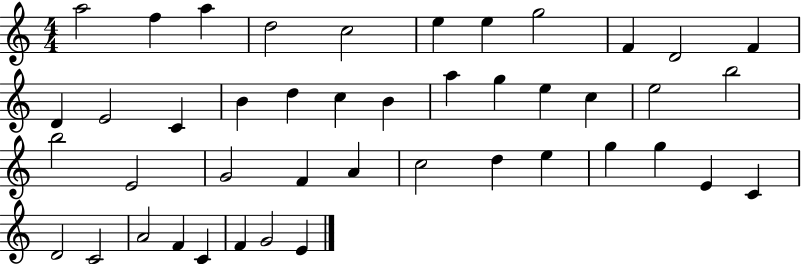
X:1
T:
M:4/4
L:1/8
K:C
a4 f2 a2 | d4 c4 | e2 e2 g4 | F2 D4 F2 |
D2 E4 C2 | B2 d2 c2 B2 | a2 g2 e2 c2 | e4 b4 |
b4 E4 | G4 F2 A2 | c4 d2 e2 | g2 g2 E2 C2 |
D4 C4 | A4 F2 C2 | F2 G4 E2 |]